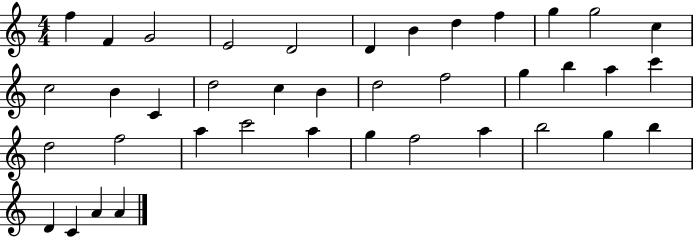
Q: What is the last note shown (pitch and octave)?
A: A4